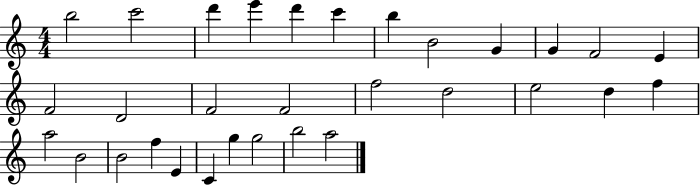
{
  \clef treble
  \numericTimeSignature
  \time 4/4
  \key c \major
  b''2 c'''2 | d'''4 e'''4 d'''4 c'''4 | b''4 b'2 g'4 | g'4 f'2 e'4 | \break f'2 d'2 | f'2 f'2 | f''2 d''2 | e''2 d''4 f''4 | \break a''2 b'2 | b'2 f''4 e'4 | c'4 g''4 g''2 | b''2 a''2 | \break \bar "|."
}